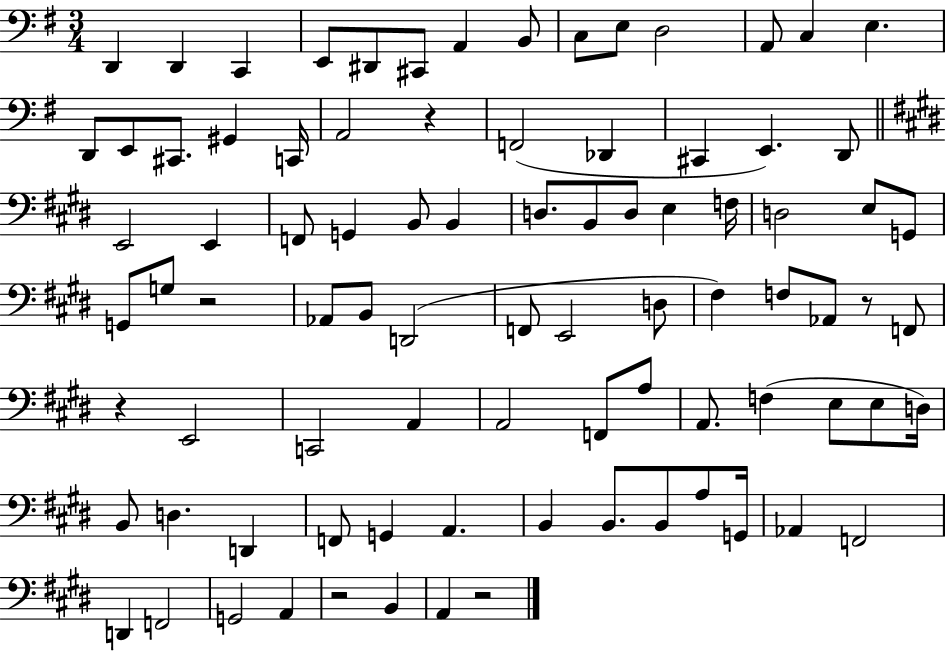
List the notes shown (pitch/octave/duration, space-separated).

D2/q D2/q C2/q E2/e D#2/e C#2/e A2/q B2/e C3/e E3/e D3/h A2/e C3/q E3/q. D2/e E2/e C#2/e. G#2/q C2/s A2/h R/q F2/h Db2/q C#2/q E2/q. D2/e E2/h E2/q F2/e G2/q B2/e B2/q D3/e. B2/e D3/e E3/q F3/s D3/h E3/e G2/e G2/e G3/e R/h Ab2/e B2/e D2/h F2/e E2/h D3/e F#3/q F3/e Ab2/e R/e F2/e R/q E2/h C2/h A2/q A2/h F2/e A3/e A2/e. F3/q E3/e E3/e D3/s B2/e D3/q. D2/q F2/e G2/q A2/q. B2/q B2/e. B2/e A3/e G2/s Ab2/q F2/h D2/q F2/h G2/h A2/q R/h B2/q A2/q R/h